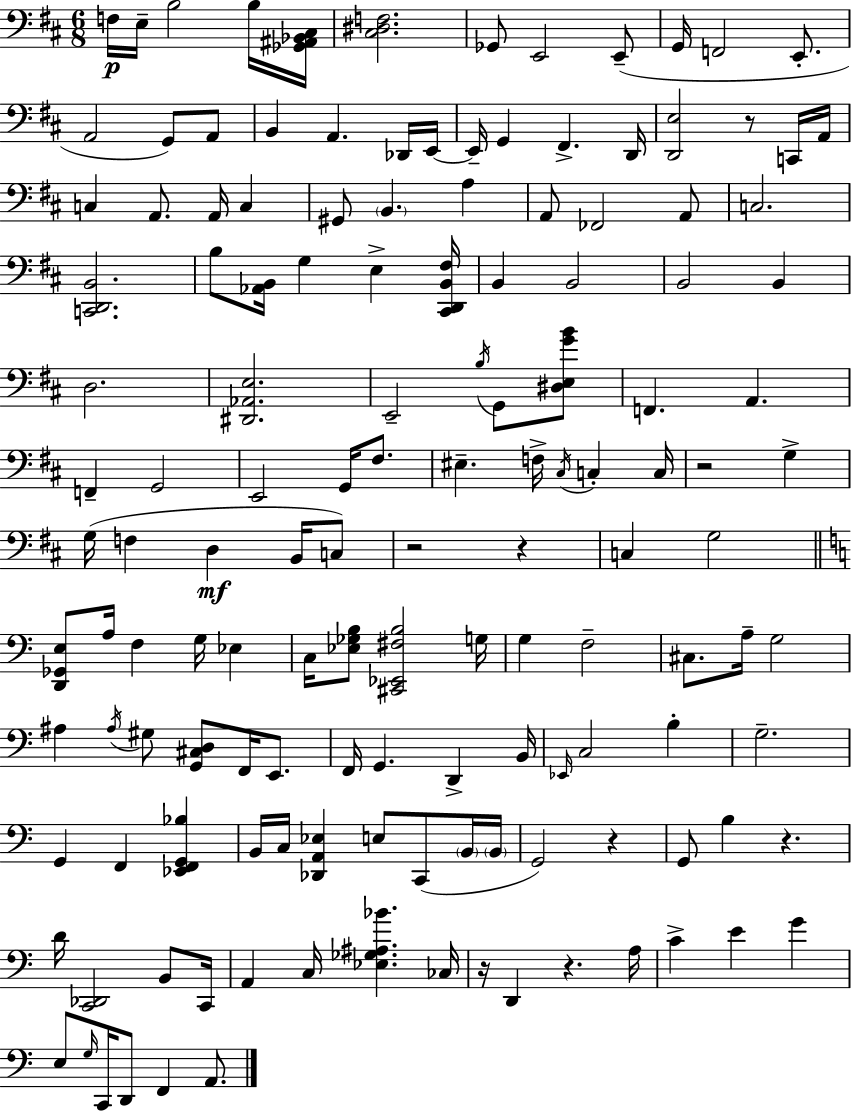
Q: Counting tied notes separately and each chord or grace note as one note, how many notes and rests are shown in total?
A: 141